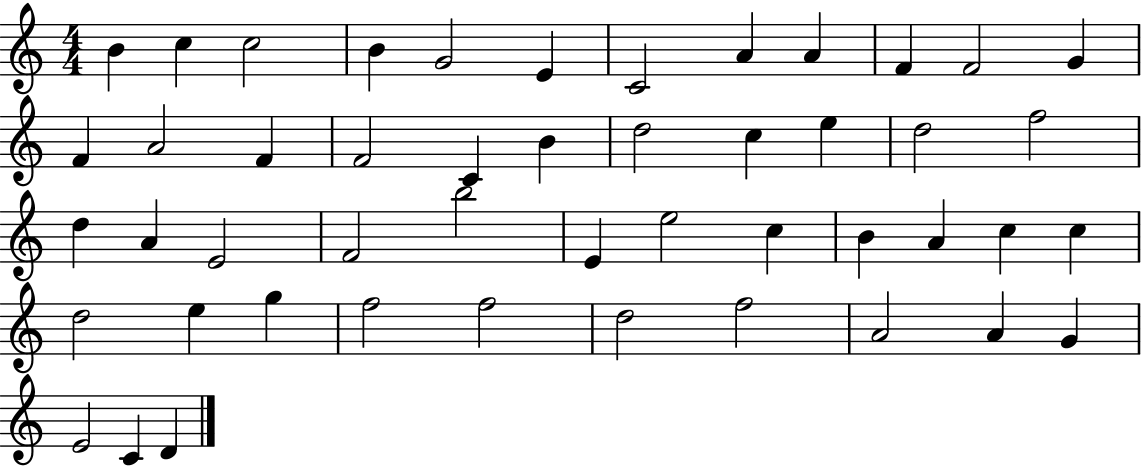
X:1
T:
M:4/4
L:1/8
K:C
B2 c2 c4 | B2 G4 E2 | C4 A2 A2 | F2 F4 G2 |
F2 A4 F2 | F4 C2 B2 | d4 c2 e2 | d4 f4 |
d2 A2 E4 | F4 b4 | E2 e4 c2 | B2 A2 c2 c2 |
d4 e2 g2 | f4 f4 | d4 f4 | A4 A2 G2 |
E4 C2 D2 |]